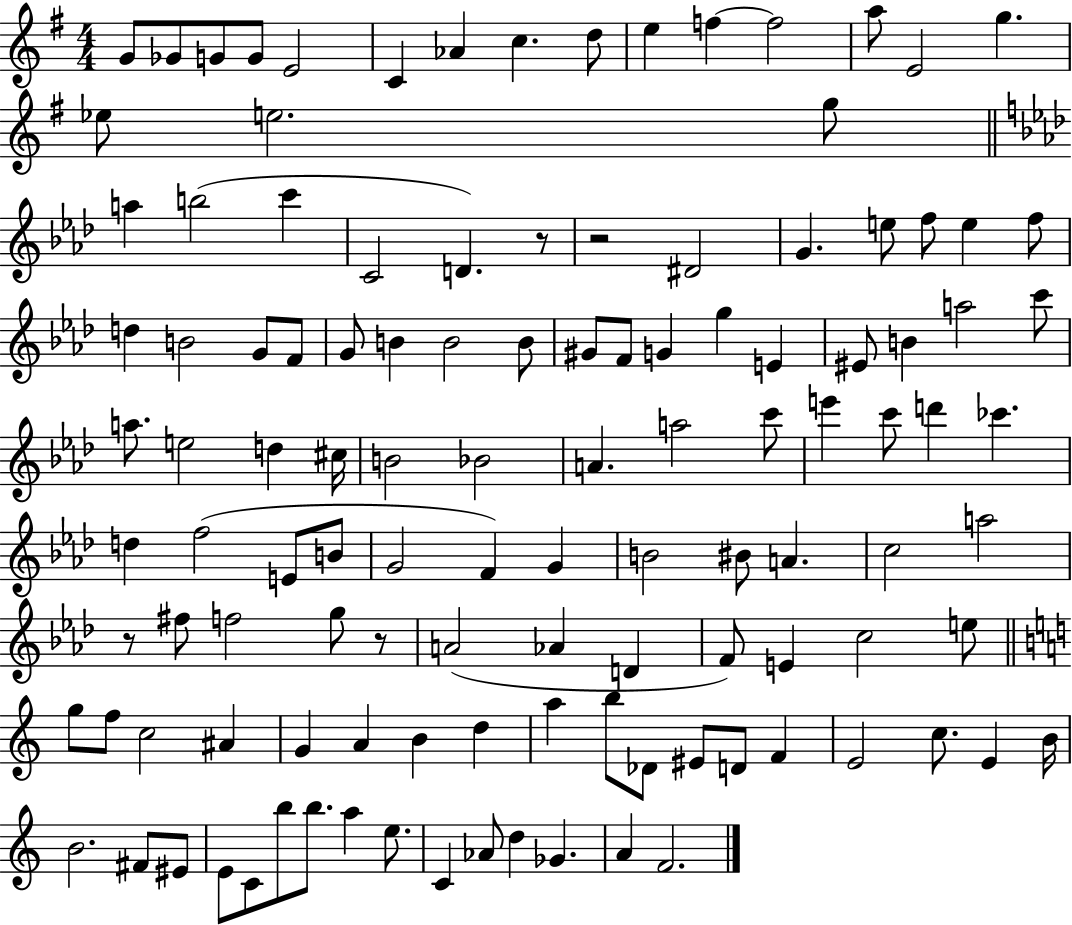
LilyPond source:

{
  \clef treble
  \numericTimeSignature
  \time 4/4
  \key g \major
  g'8 ges'8 g'8 g'8 e'2 | c'4 aes'4 c''4. d''8 | e''4 f''4~ f''2 | a''8 e'2 g''4. | \break ees''8 e''2. g''8 | \bar "||" \break \key aes \major a''4 b''2( c'''4 | c'2 d'4.) r8 | r2 dis'2 | g'4. e''8 f''8 e''4 f''8 | \break d''4 b'2 g'8 f'8 | g'8 b'4 b'2 b'8 | gis'8 f'8 g'4 g''4 e'4 | eis'8 b'4 a''2 c'''8 | \break a''8. e''2 d''4 cis''16 | b'2 bes'2 | a'4. a''2 c'''8 | e'''4 c'''8 d'''4 ces'''4. | \break d''4 f''2( e'8 b'8 | g'2 f'4) g'4 | b'2 bis'8 a'4. | c''2 a''2 | \break r8 fis''8 f''2 g''8 r8 | a'2( aes'4 d'4 | f'8) e'4 c''2 e''8 | \bar "||" \break \key c \major g''8 f''8 c''2 ais'4 | g'4 a'4 b'4 d''4 | a''4 b''8 des'8 eis'8 d'8 f'4 | e'2 c''8. e'4 b'16 | \break b'2. fis'8 eis'8 | e'8 c'8 b''8 b''8. a''4 e''8. | c'4 aes'8 d''4 ges'4. | a'4 f'2. | \break \bar "|."
}